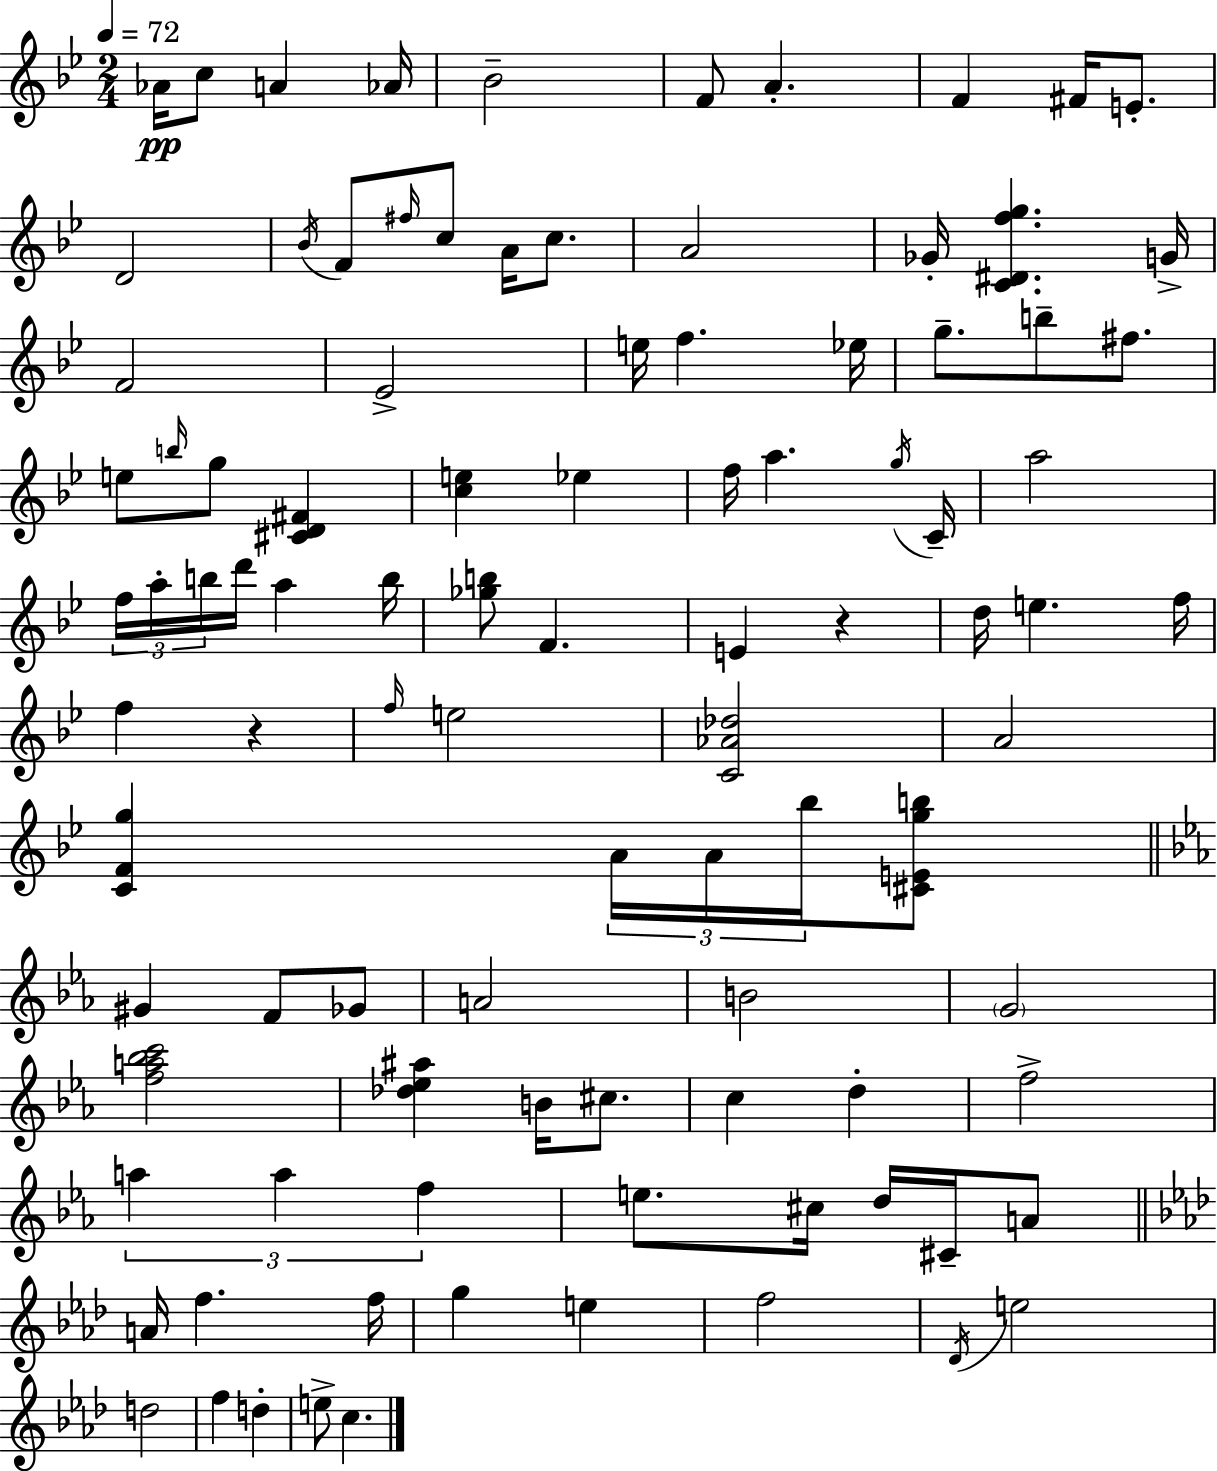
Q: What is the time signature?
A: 2/4